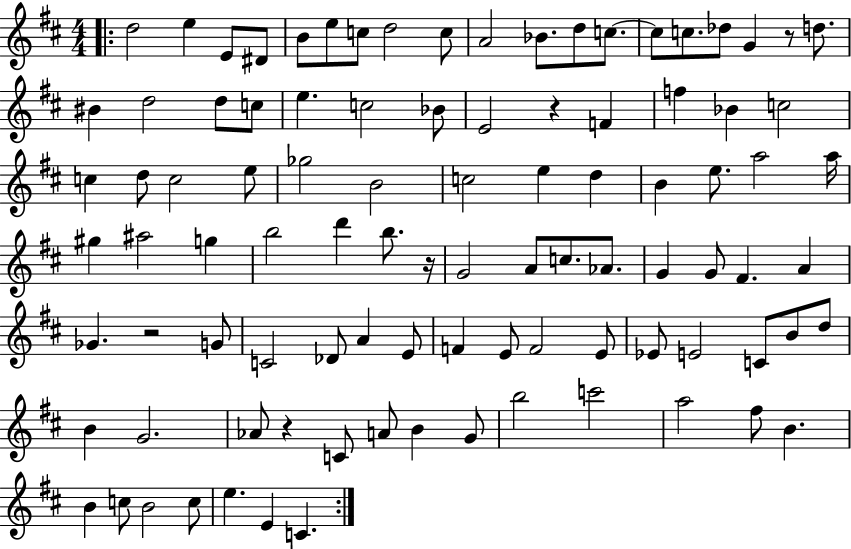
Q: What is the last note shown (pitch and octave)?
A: C4